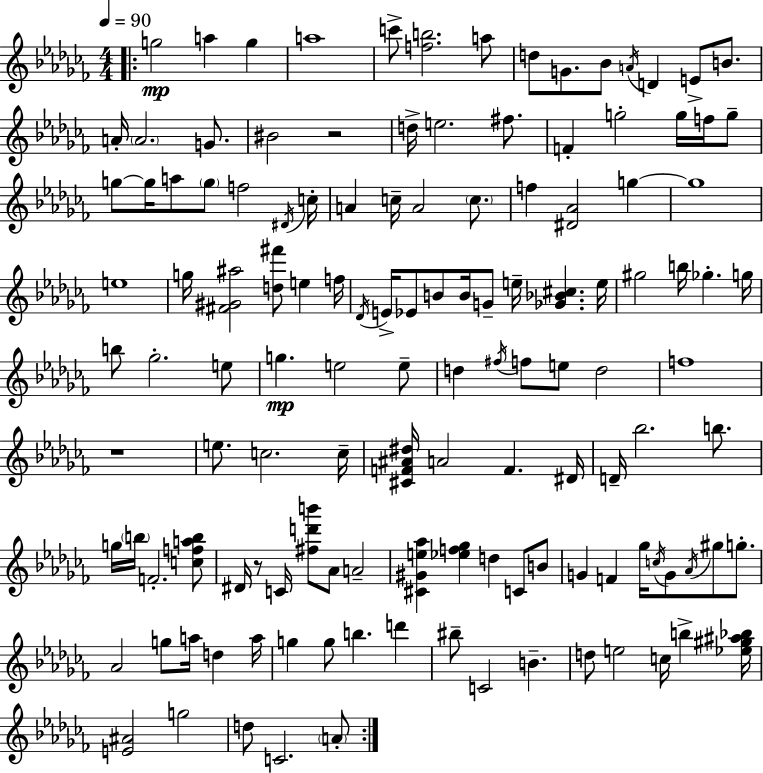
X:1
T:
M:4/4
L:1/8
Q:1/4=90
K:Abm
|: !mp!=g4 =a2 =g2 | =a8 | !accent!=c' [=f=b]6 =a | =d =G3/2 B {/=A/2} =D2 !accent!=E =B3/2 |
.=A/2 =A6 =G3/2 | ^B4 z4 | !accent!=d/2 =e6 ^f3/2 | .=F2 .=g4 =g/2 =f/2 !tenuto!=g |
=g- =g/2 =a =g =f4 {/^D/2} .=c/2 | =A2 !tenuto!=c/2 =A4 =c3/2 | =f2 [^DA]4 =g2- | =g8 |
=e8 | =g/2 [^F^G^a]4 [=d^f'] =e2 =f/2 | {/D/2} !accent!=E/2 _E =B =B/2 !tenuto!=G !tenuto!=e/2 [_G_B^c]3 =e/2 | ^g4 =b/2 ._g3 =g/2 |
=b .g6 =e | !mp!=g3 =e4 !tenuto!=e | =d2 {/^f/2} =f =e =d4 | =f8 |
z8 | =e3/2 =c6 !tenuto!=c/2 | [^C=F^A^d]/2 =A4 =F3 ^D/2 | !tenuto!=D/2 b6 =b3/2 |
=g/2 =b/2 .=F6 [=c=f=a=b] | ^D/2 z =C/2 [^f=d'=b'] A !tenuto!=A4 | [^C^G=ea]2 [_e=f_g]2 =d2 =C =B | =G2 =F2 _g/2 {/=c/2} =G {/A/2} ^g .=g3/2 |
A4 =g =a/2 =d2 =a/2 | =g2 =g =b3 =d'2 | !tenuto!^b =C4 !tenuto!=B3 | =d =e4 =c/2 !accent!=b2 [_e^g^a_b]/2 |
[=E^A]4 =g4 | =d =C6 .=A :|